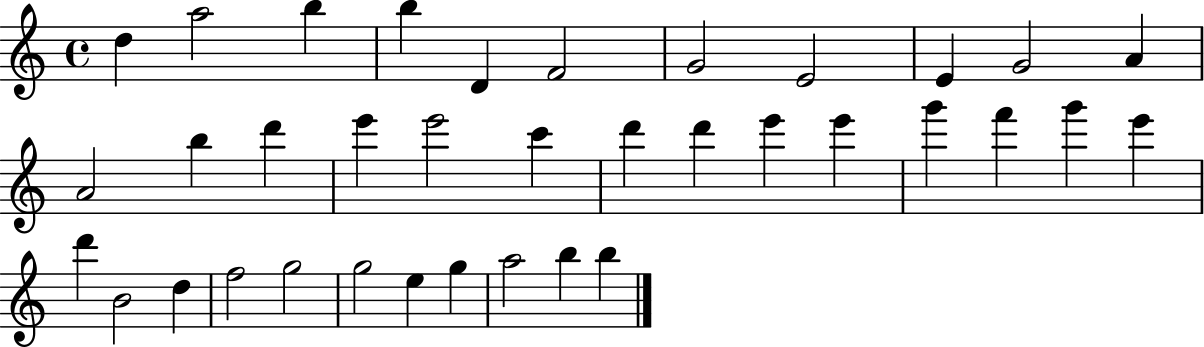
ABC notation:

X:1
T:
M:C
L:1/8
K:C
d2 a4 b2 | b2 D2 F4 | G4 E4 | E2 G4 A2 |
A4 b2 d'2 | e'2 e'4 c'2 | d'2 d'2 e'2 e'2 | g'2 f'2 g'2 e'2 |
d'2 B4 d2 | f4 g4 | g4 e2 g2 | a4 b2 b2 |]